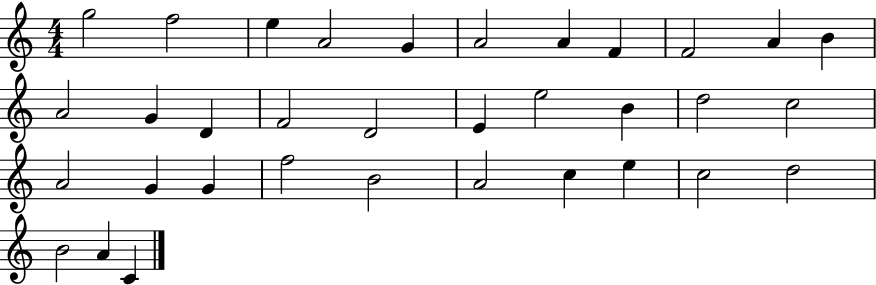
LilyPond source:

{
  \clef treble
  \numericTimeSignature
  \time 4/4
  \key c \major
  g''2 f''2 | e''4 a'2 g'4 | a'2 a'4 f'4 | f'2 a'4 b'4 | \break a'2 g'4 d'4 | f'2 d'2 | e'4 e''2 b'4 | d''2 c''2 | \break a'2 g'4 g'4 | f''2 b'2 | a'2 c''4 e''4 | c''2 d''2 | \break b'2 a'4 c'4 | \bar "|."
}